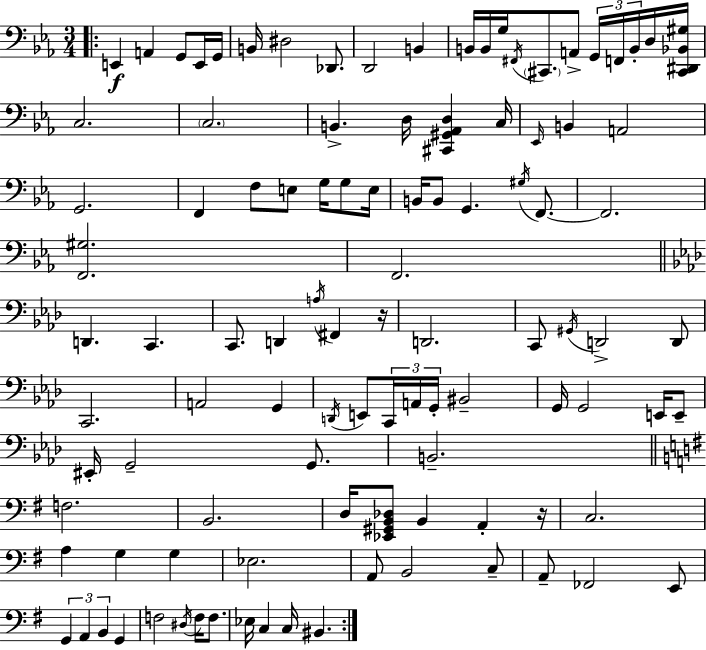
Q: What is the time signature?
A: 3/4